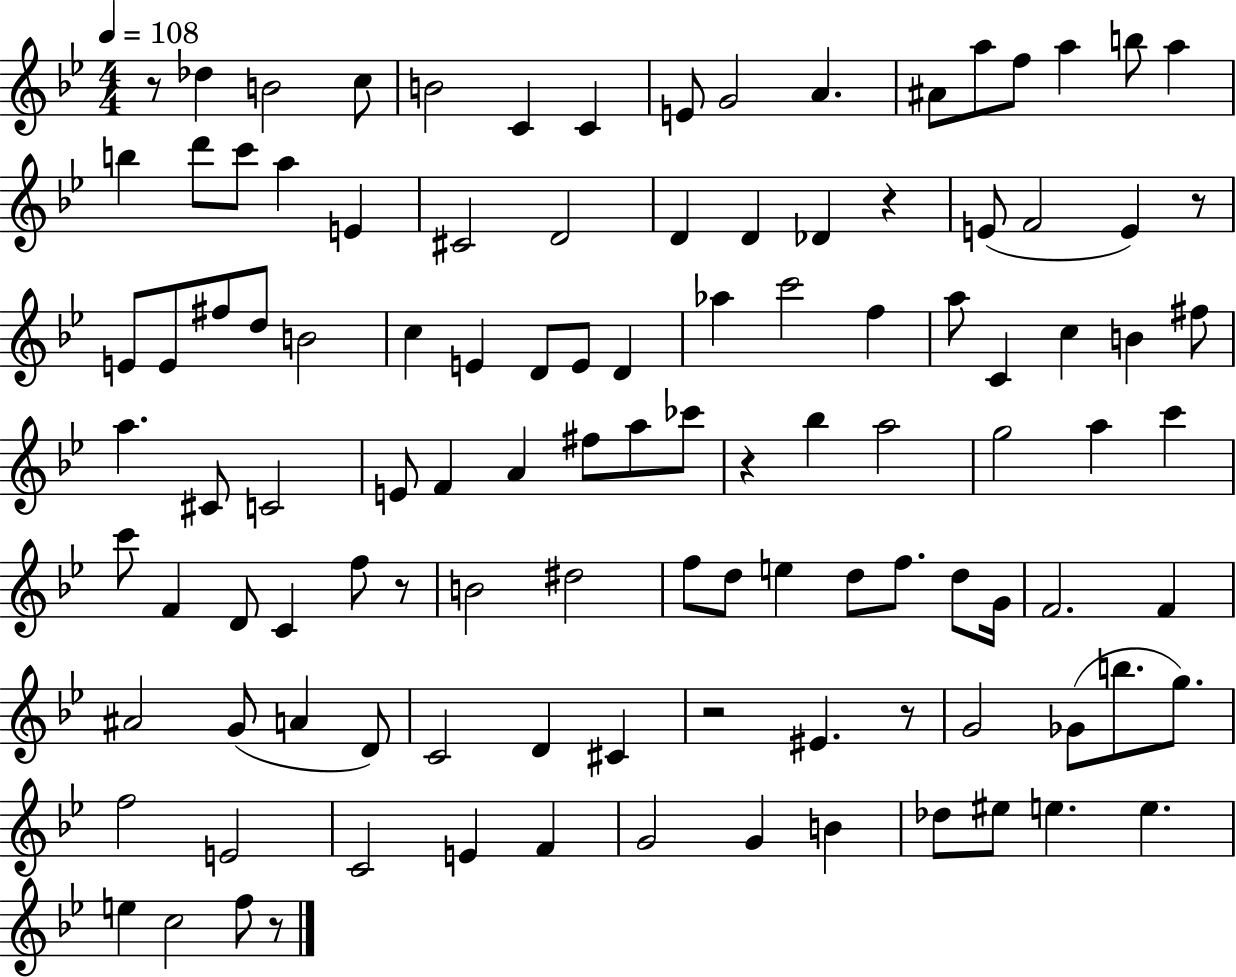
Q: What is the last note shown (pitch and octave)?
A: F5